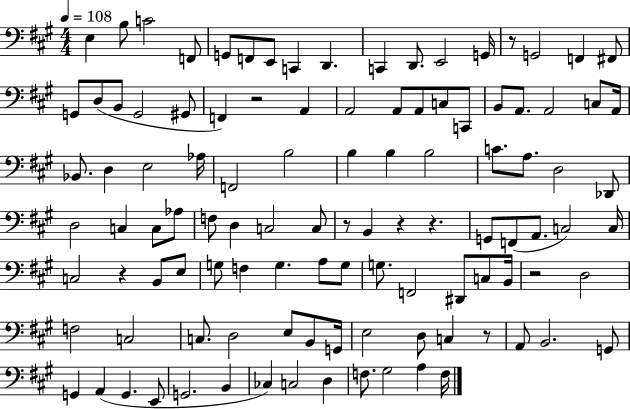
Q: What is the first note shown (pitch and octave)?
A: E3